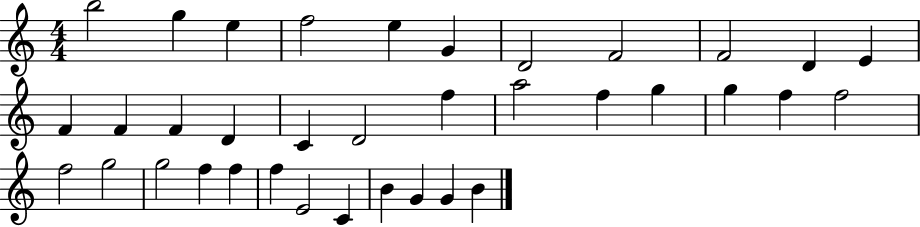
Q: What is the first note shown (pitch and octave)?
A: B5